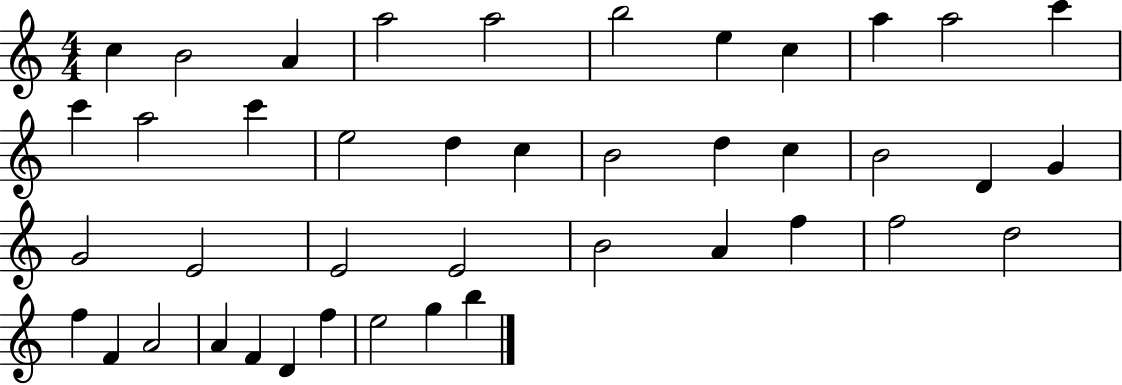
{
  \clef treble
  \numericTimeSignature
  \time 4/4
  \key c \major
  c''4 b'2 a'4 | a''2 a''2 | b''2 e''4 c''4 | a''4 a''2 c'''4 | \break c'''4 a''2 c'''4 | e''2 d''4 c''4 | b'2 d''4 c''4 | b'2 d'4 g'4 | \break g'2 e'2 | e'2 e'2 | b'2 a'4 f''4 | f''2 d''2 | \break f''4 f'4 a'2 | a'4 f'4 d'4 f''4 | e''2 g''4 b''4 | \bar "|."
}